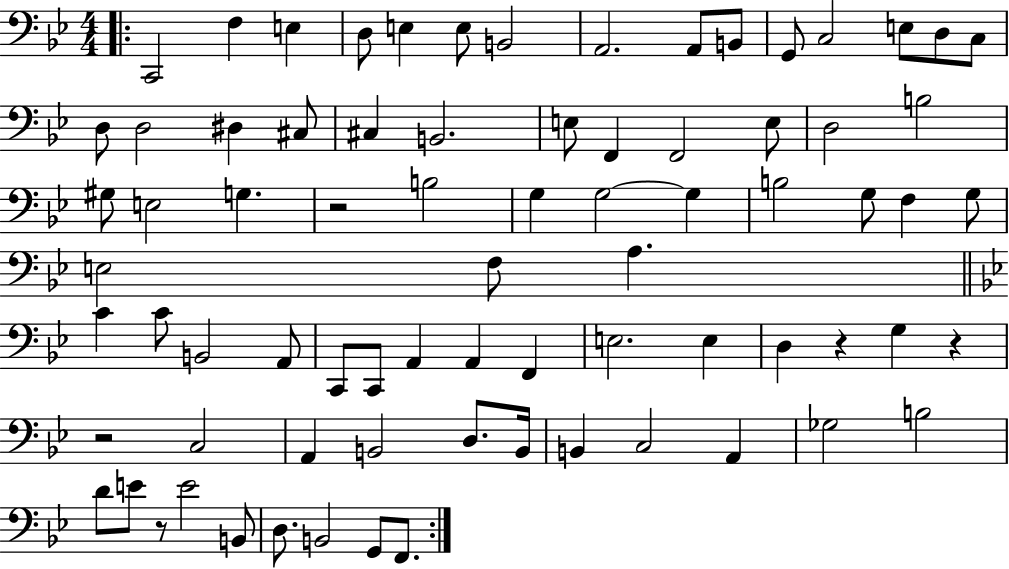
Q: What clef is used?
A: bass